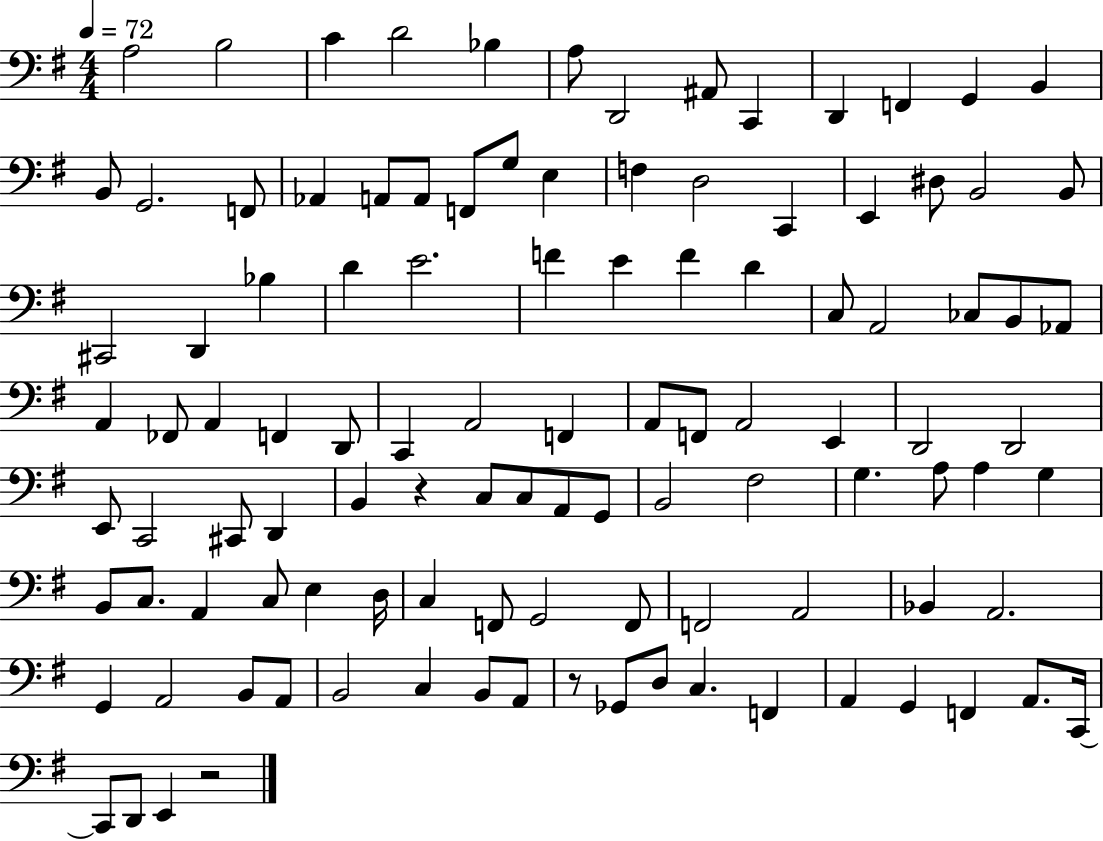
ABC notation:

X:1
T:
M:4/4
L:1/8
Q:1/4=72
K:G clef=bass
A,4 B,4 | C2 D4 _B,2 | A, D,,4 ^A,, C,,2 | D,,2 =F,,2 G,,2 B,,2 |
B,, G,,6 =F,, | _A,,2 =A,, =A,, =F,, G, E,2 | =F,2 D,4 C,,2 | E,,2 ^D, B,,4 B,, |
^C,,4 D,,2 _B,2 | D2 E6 | =F2 E2 =F2 D2 | C, A,,4 _C, B,, _A,, |
A,,2 _F,, A,,2 =F,,2 D,, | C,,2 A,,4 =F,,2 | A,, =F,, A,,4 E,,2 | D,,4 D,,4 |
E,, C,,4 ^C,, D,,2 | B,,2 z2 C, C, A,, G,, | B,,4 F,4 | G,3 A, A,2 G,2 |
B,, C,3/2 A,,2 C, E,2 D,/2 | C,2 =F,, G,,4 =F,, | =F,,4 A,,4 | _B,,2 A,,6 |
G,,2 A,,4 B,, A,, | B,,4 C,2 B,, A,, | z _G,, D, C,3 =F,,2 | A,,2 G,,2 =F,,2 A,,3/2 C,,/2- |
C,, D,, E,,2 z4 |]